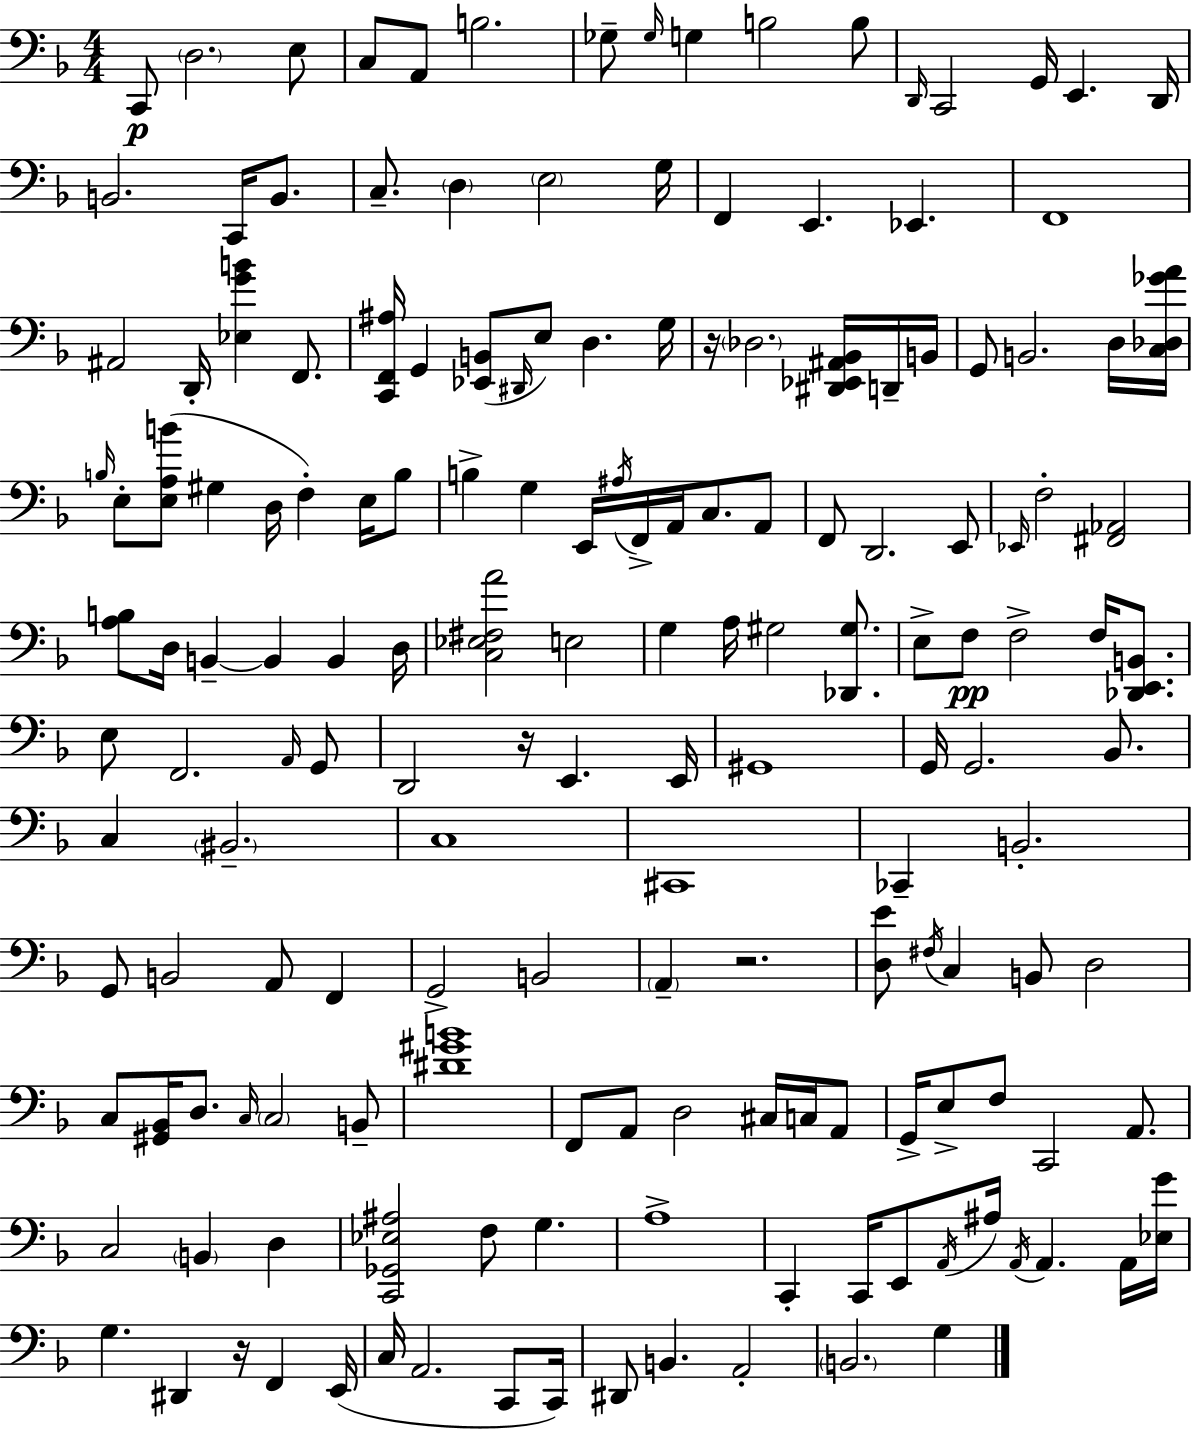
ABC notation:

X:1
T:
M:4/4
L:1/8
K:Dm clef=bass
!p!C,, D,6 E, | C, A,, =B,6 | !tenuto!_G, {_G,/2} =G,2 =B,4 =B, | {D,,/2} C,,4 G,,/2 E,,3 D,,/2 |
=B,,6 C,,/2 =B,,3/2 | !tenuto!C,3/2 D,2 E,4 G,/2 | F,,2 E,,3 _E,,3 | F,,8 |
^A,,4 .D,,/2 [_E,G=B]2 F,,3/2 | [C,,F,,^A,]/2 G,,2 ([_E,,=B,,] {^D,,/2} =E,) =D,3 G,/2 | z/2 _D,6 [^D,,_E,,^A,,B,,]/2 !tenuto!=D,,/2 =B,,/2 | G,, =B,,6 D,/2 [C,_D,_GA]/2 |
{=B,/2} .E, ([E,A,=B] ^G,2 D,/2 .F,2) E,/2 =B, | !accent!=B,2 G,2 E,,/2 {/^A,/2} !accent!F,,/2 =A,,/2 C,3/2 =A,, | F,, D,,6 E,, | {_E,,/2} .F,4 [^F,,_A,,]4 |
[A,=B,] D,/2 !tenuto!=B,,2- =B,,2 =B,,2 D,/2 | [C,_E,^F,A]4 =E,4 | G,2 A,/2 ^G,4 [_D,,^G,]3/2 | !accent!E, !pp!F, !accent!F,4 F,/2 [_D,,E,,=B,,]3/2 |
E, F,,6 {A,,/2} G,, | D,,4 z/2 E,,3 E,,/2 | ^G,,8 | G,,/2 G,,6 B,,3/2 |
C,2 !tenuto!^B,,6 | C,8 | ^C,,8 | !tenuto!_C,,2 .=B,,6 |
G,, =B,,4 A,, F,,2 | !accent!G,,4 =B,,4 | !tenuto!A,,2 z6 | [D,E] {/^F,/2} C,2 =B,, D,4 |
C, [^G,,B,,]/2 D,3/2 {C,/2} C,4 !tenuto!=B,, | [^D^G=B]8 | F,, A,, D,4 ^C,/2 =C,/2 A,, | !accent!G,,/2 !accent!E, F, C,,4 A,,3/2 |
C,4 =B,,2 D,2 | [C,,_G,,_E,^A,]4 F, =G,3 | !accent!A,8 | .C,,2 C,,/2 E,, {/A,,/2} ^A,/2 {/=A,,/2} =A,,3 =A,,/2 [_E,G]/2 |
G,3 ^D,,2 z/2 F,,2 (E,,/2 | C,/2 A,,6 C,, C,,/2) | ^D,, =B,,3 .A,,4 | =B,,6 G,2 |]